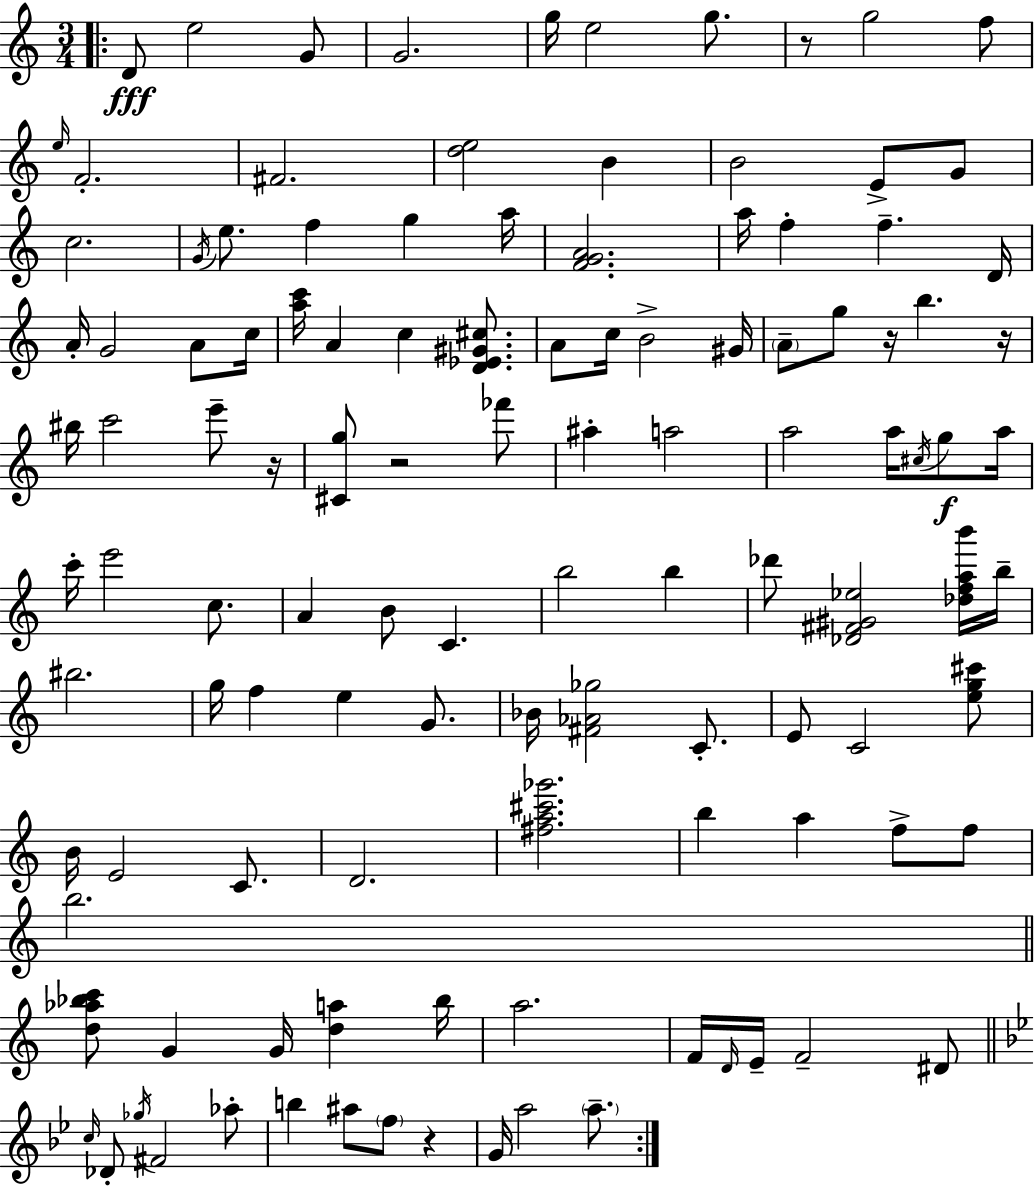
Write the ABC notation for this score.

X:1
T:
M:3/4
L:1/8
K:Am
|: !fff!D e4 G | G6 | g/2 e4 g3/2 | z g4 f |
{e/2} .F6 | ^F6 | [de]4 B2 | B4 !accent!E G |
c6 | {/G/2} e3/2 f2 g2 a/2 | [FGA]6 | a/2 .f2 !tenuto!f3 D/2 |
.A/2 G4 A c/2 | [ac']/2 A2 c2 [D_E^G^c]3/2 | A c/2 !accent!B4 ^G/2 | !tenuto!A g z/2 b3 z/2 |
^b/2 c'4 !tenuto!e' z/2 | [^Cg] z4 _f' | .^a2 =a4 | a4 a/2 {/^c/2} !f!g a/2 |
.c'/2 e'4 c3/2 | A2 B C3 | b4 b2 | _d' [_D^F^G_e]4 [_d=fab']/2 !tenuto!b/2 |
^b6 | g/2 f2 e2 G3/2 | _B/2 [^F_A_g]4 .C3/2 | E C4 [eg^c'] |
B/2 E4 C3/2 | D6 | [^fa^c'_g']6 | b2 a2 !accent!f f |
b6 ||
K:C
[d_a_bc'] G2 G/2 [d=a]2 _b/2 | a6 | F/2 {D/2} !tenuto!E/2 !tenuto!F4 ^D ||
K:Bb
{c/2} ._D {/_g/2} ^F4 ._a | =b2 ^a f z2 | G/2 a4 !tenuto!a3/2 :|